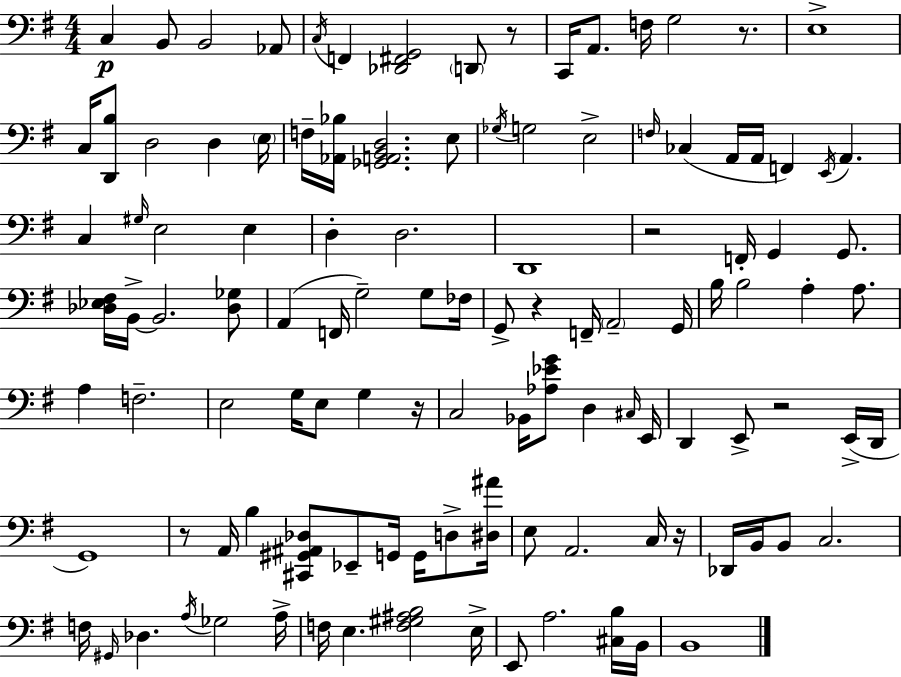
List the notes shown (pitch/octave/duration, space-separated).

C3/q B2/e B2/h Ab2/e {C3/s} F2/q [Db2,F#2,G2]/h D2/e R/e C2/s A2/e. F3/s G3/h R/e. E3/w C3/s [D2,B3]/e D3/h D3/q E3/s F3/s [Ab2,Bb3]/s [Gb2,A2,B2,D3]/h. E3/e {Gb3/s} G3/h E3/h {F3/s} Cb3/q A2/s A2/s F2/q {E2/s} A2/q. C3/q {G#3/s} E3/h E3/q D3/q D3/h. D2/w R/h F2/s G2/q G2/e. [Db3,Eb3,F#3]/s B2/s B2/h. [Db3,Gb3]/e A2/q F2/s G3/h G3/e Fb3/s G2/e R/q F2/s A2/h G2/s B3/s B3/h A3/q A3/e. A3/q F3/h. E3/h G3/s E3/e G3/q R/s C3/h Bb2/s [Ab3,Eb4,G4]/e D3/q {C#3/s} E2/s D2/q E2/e R/h E2/s D2/s G2/w R/e A2/s B3/q [C#2,G#2,A#2,Db3]/e Eb2/e G2/s G2/s D3/e [D#3,A#4]/s E3/e A2/h. C3/s R/s Db2/s B2/s B2/e C3/h. F3/s {G#2/s} Db3/q. {A3/s} Gb3/h A3/s F3/s E3/q. [F3,G#3,A#3,B3]/h E3/s E2/e A3/h. [C#3,B3]/s B2/s B2/w